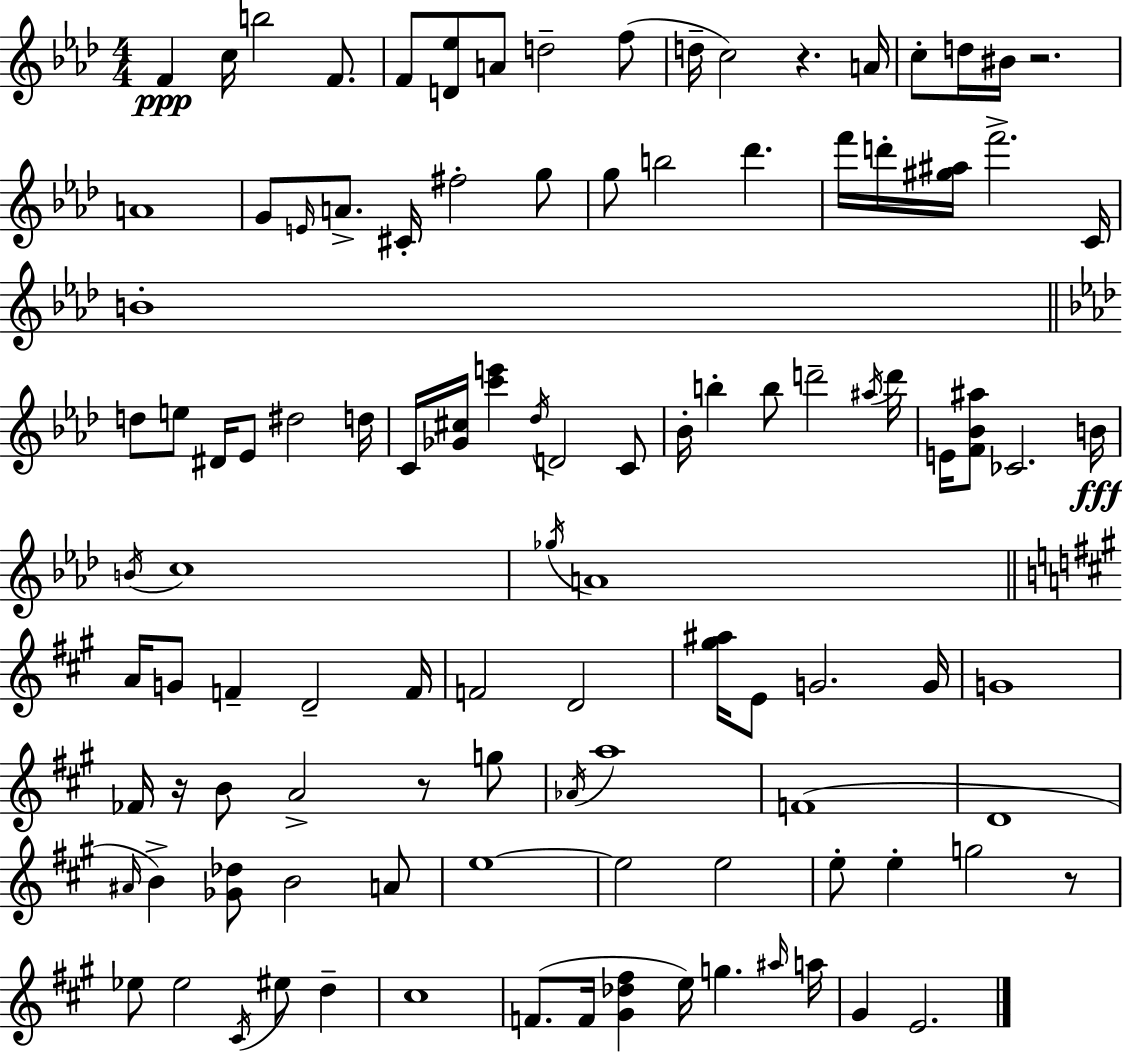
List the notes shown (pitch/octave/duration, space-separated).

F4/q C5/s B5/h F4/e. F4/e [D4,Eb5]/e A4/e D5/h F5/e D5/s C5/h R/q. A4/s C5/e D5/s B#4/s R/h. A4/w G4/e {E4/s} A4/e. C#4/s F#5/h G5/e G5/e B5/h Db6/q. F6/s D6/s [G#5,A#5]/s F6/h. C4/s B4/w D5/e E5/e D#4/s Eb4/e D#5/h D5/s C4/s [Gb4,C#5]/s [C6,E6]/q {Db5/s} D4/h C4/e Bb4/s B5/q B5/e D6/h {A#5/s} D6/s E4/s [F4,Bb4,A#5]/e Cb4/h. B4/s {B4/s} C5/w {Gb5/s} A4/w A4/s G4/e F4/q D4/h F4/s F4/h D4/h [G#5,A#5]/s E4/e G4/h. G4/s G4/w Fb4/s R/s B4/e A4/h R/e G5/e {Ab4/s} A5/w F4/w D4/w {A#4/s} B4/q [Gb4,Db5]/e B4/h A4/e E5/w E5/h E5/h E5/e E5/q G5/h R/e Eb5/e Eb5/h {C#4/s} E#5/e D5/q C#5/w F4/e. F4/s [G#4,Db5,F#5]/q E5/s G5/q. {A#5/s} A5/s G#4/q E4/h.